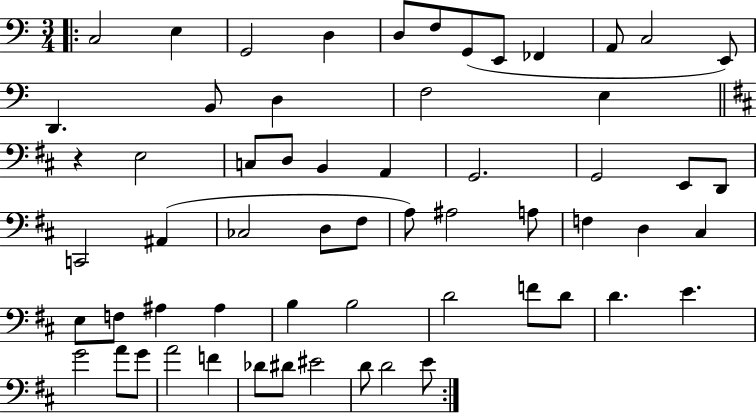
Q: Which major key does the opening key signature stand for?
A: C major